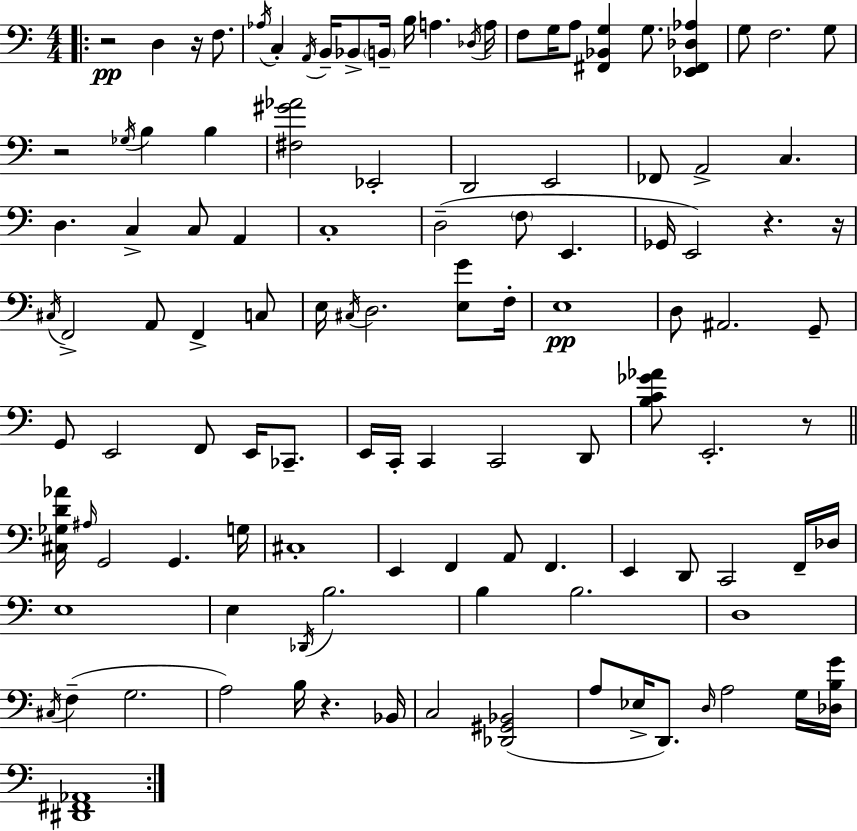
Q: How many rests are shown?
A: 7